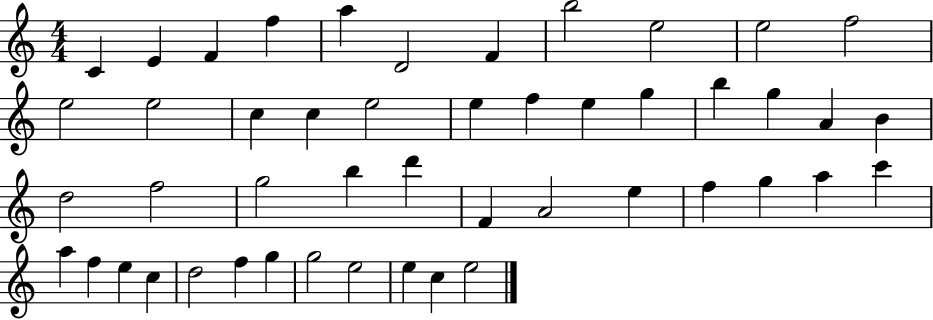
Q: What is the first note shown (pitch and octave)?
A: C4